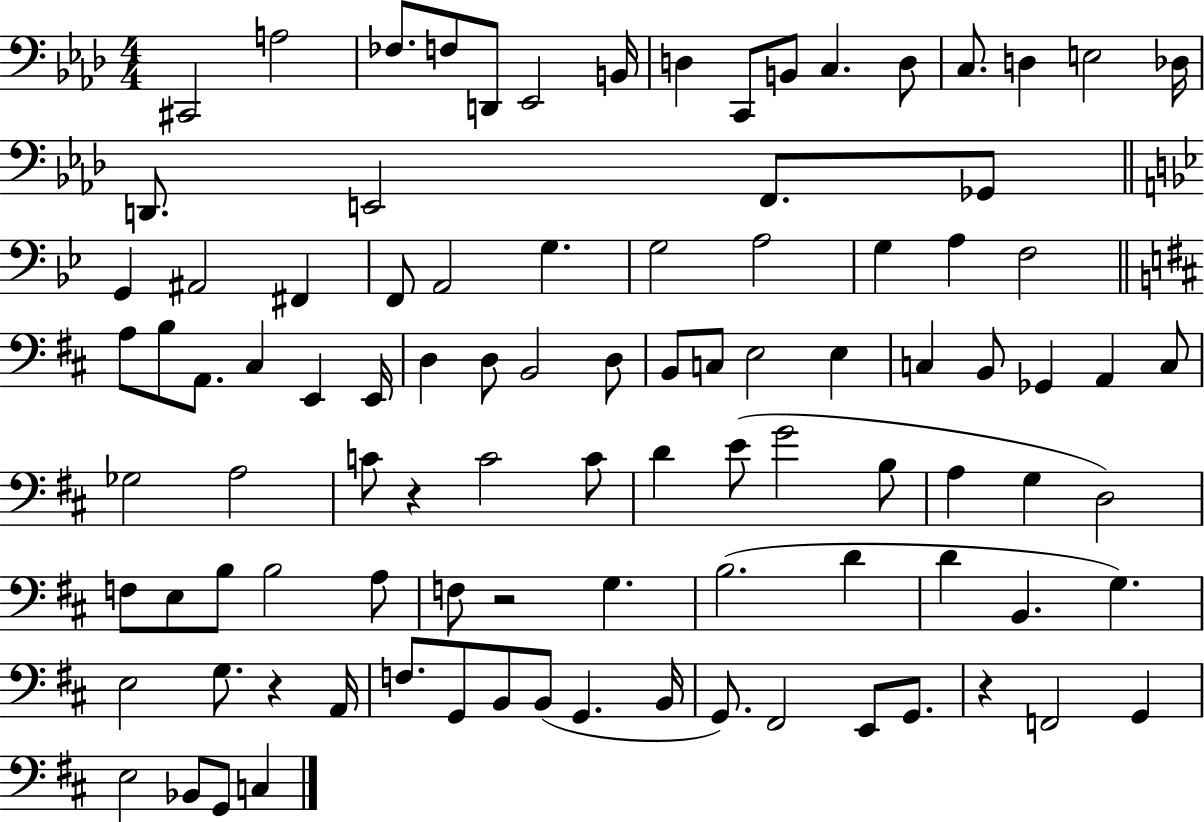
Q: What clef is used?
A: bass